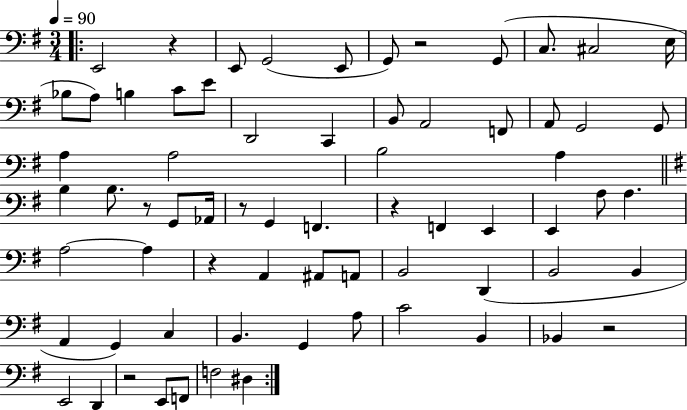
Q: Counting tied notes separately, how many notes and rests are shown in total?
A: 69